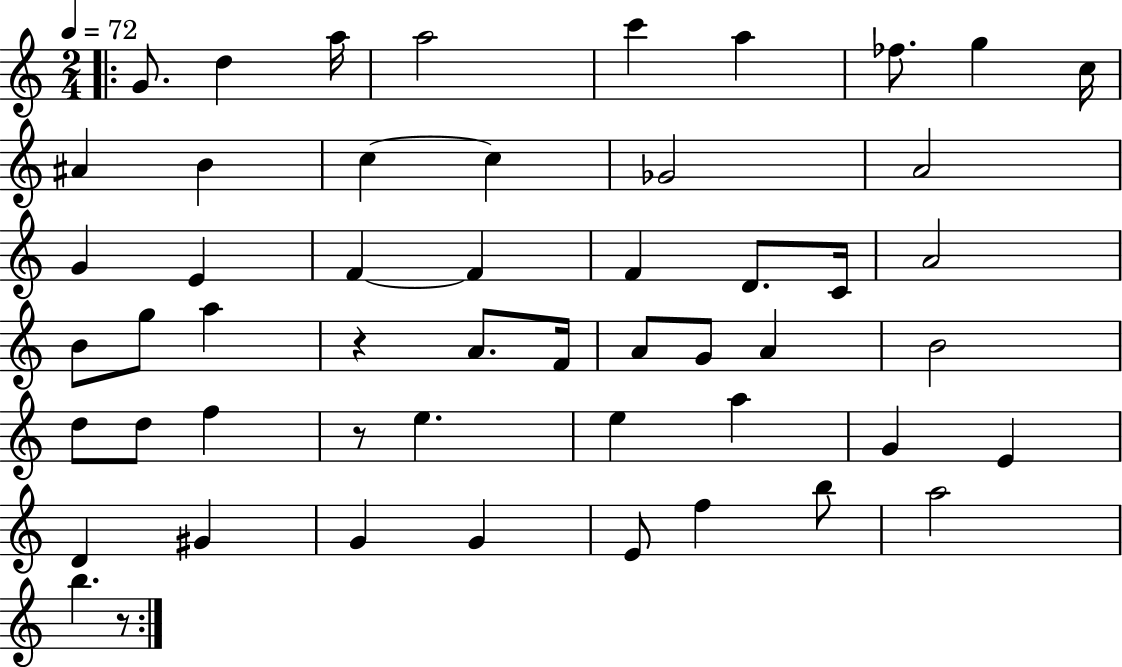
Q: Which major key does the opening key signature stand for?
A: C major